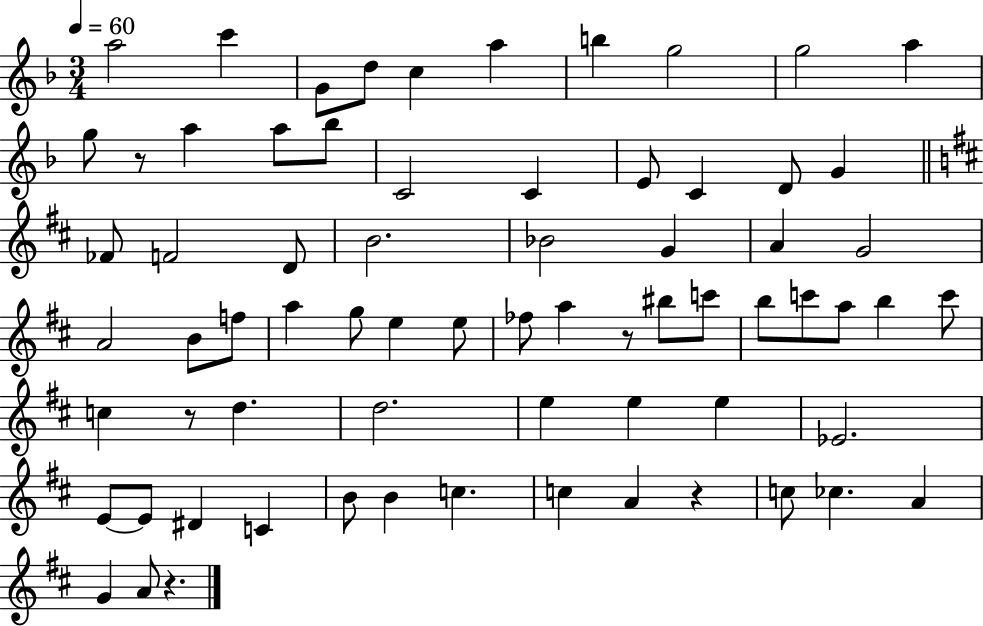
X:1
T:
M:3/4
L:1/8
Q:1/4=60
K:F
a4 c'2 | G d c2 a2 | =b2 g4 | g4 a2 |
g z a2 a b | C4 C2 | E C2 D G2 ||
K:D
_F =F4 D | B6 | _B4 G2 | A2 G4 |
A4 B =f | a2 g e2 e | _f a2 z ^b =c' | b =c' a b2 =c' |
=c2 z d3 | d6 | e2 e2 e2 | _E6 |
E- E ^D2 =C2 | B B2 =c3 | =c2 A2 z2 | =c _c3 A2 |
G2 A z3 |]